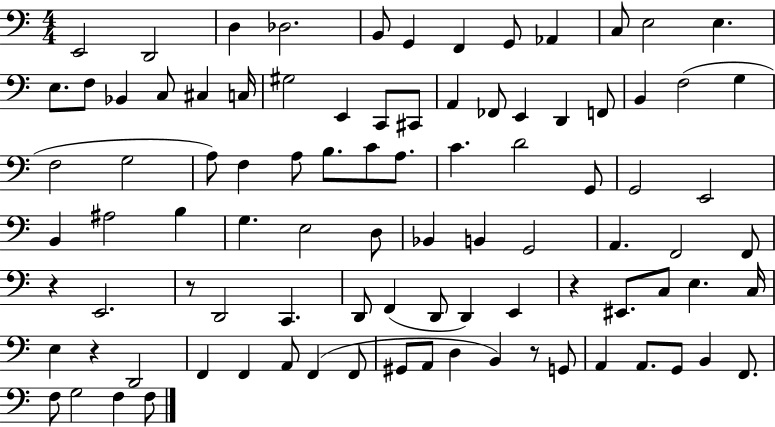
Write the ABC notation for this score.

X:1
T:
M:4/4
L:1/8
K:C clef=bass
E,,4 D,,4 | D,2 _D,6 | B,, G,,2 F,,2 G,, _A,,2 | C, E,4 E,3 |
E,3/2 F, _B,,2 C, ^C,2 =C,/2 | ^G,4 E,,2 C,, ^C,, | A,,2 _F,, E,,2 D,,2 =F,, | B,,2 (F,4 G,2 |
F,4 G,4 | A,) F,2 A, B,3/2 C A,3/2 | C3 D4 G,, | G,,4 E,,4 |
B,,2 ^A,4 B,2 | G,3 E,4 D, | _B,,2 =B,,2 G,,4 | A,,3 F,,4 F,, |
z2 E,,6 | z D,,4 C,,3 | D,, (F,,2 D,, D,,2) E,,2 | z2 ^E,,3/2 C, =E,3 C,/2 |
E,2 z2 D,,4 | F,,2 F,,2 A,, (F,,2 F,, | ^G,, A,, D,2 B,,2) z =G,, | A,,2 A,,3/2 G,, B,,2 F,,3/2 |
F, G,4 F,2 F, |]